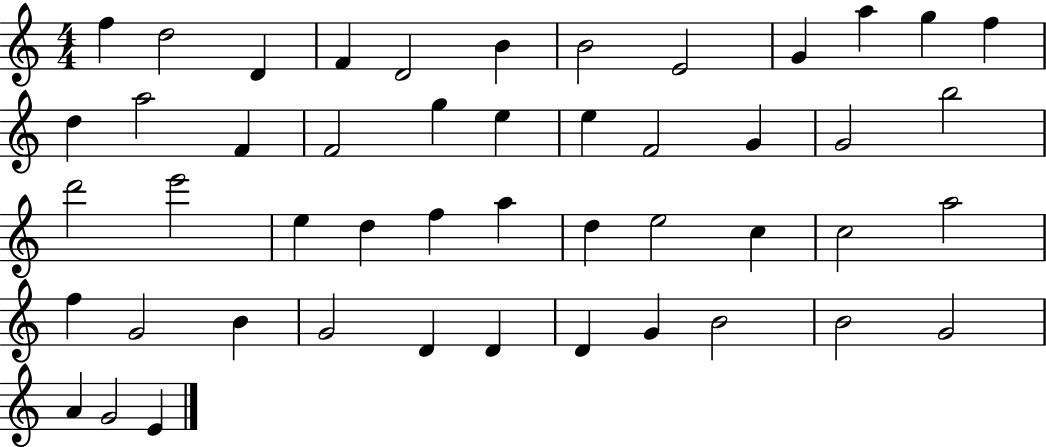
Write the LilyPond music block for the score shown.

{
  \clef treble
  \numericTimeSignature
  \time 4/4
  \key c \major
  f''4 d''2 d'4 | f'4 d'2 b'4 | b'2 e'2 | g'4 a''4 g''4 f''4 | \break d''4 a''2 f'4 | f'2 g''4 e''4 | e''4 f'2 g'4 | g'2 b''2 | \break d'''2 e'''2 | e''4 d''4 f''4 a''4 | d''4 e''2 c''4 | c''2 a''2 | \break f''4 g'2 b'4 | g'2 d'4 d'4 | d'4 g'4 b'2 | b'2 g'2 | \break a'4 g'2 e'4 | \bar "|."
}